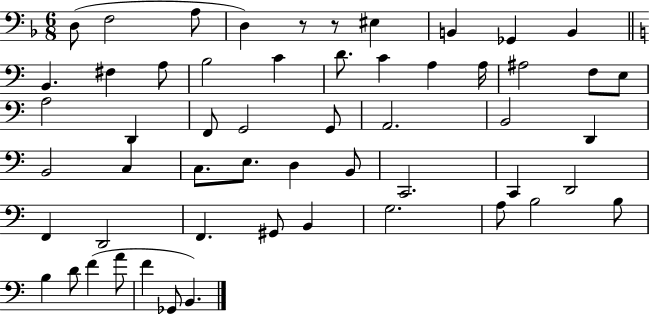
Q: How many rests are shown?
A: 2